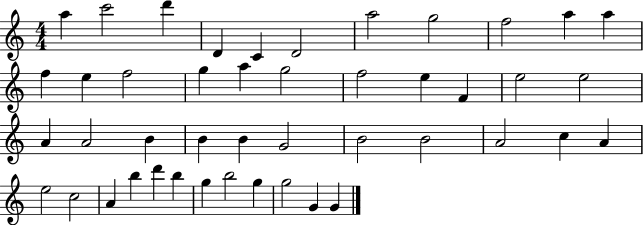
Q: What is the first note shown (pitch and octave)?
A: A5